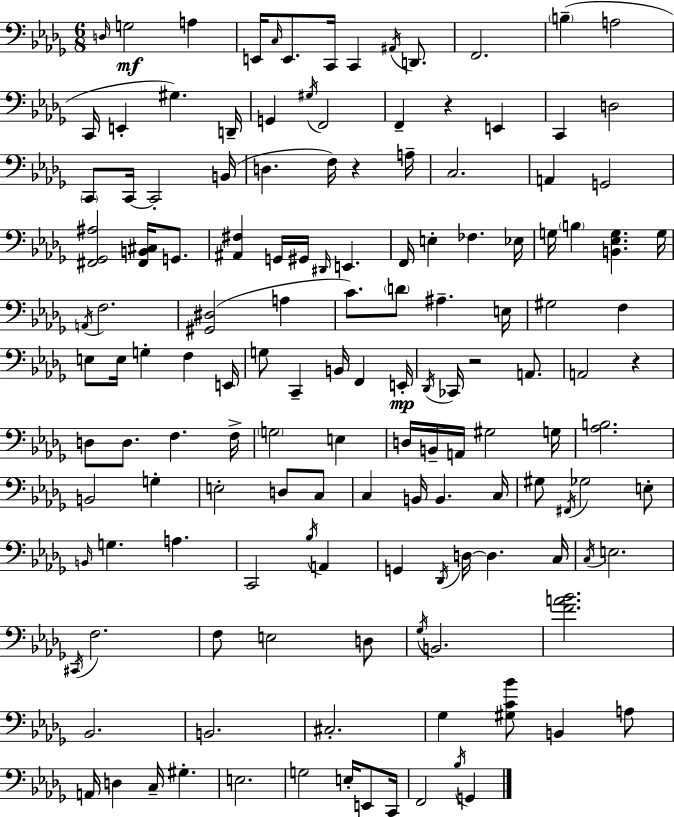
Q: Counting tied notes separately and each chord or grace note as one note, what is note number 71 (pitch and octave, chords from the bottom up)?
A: Db2